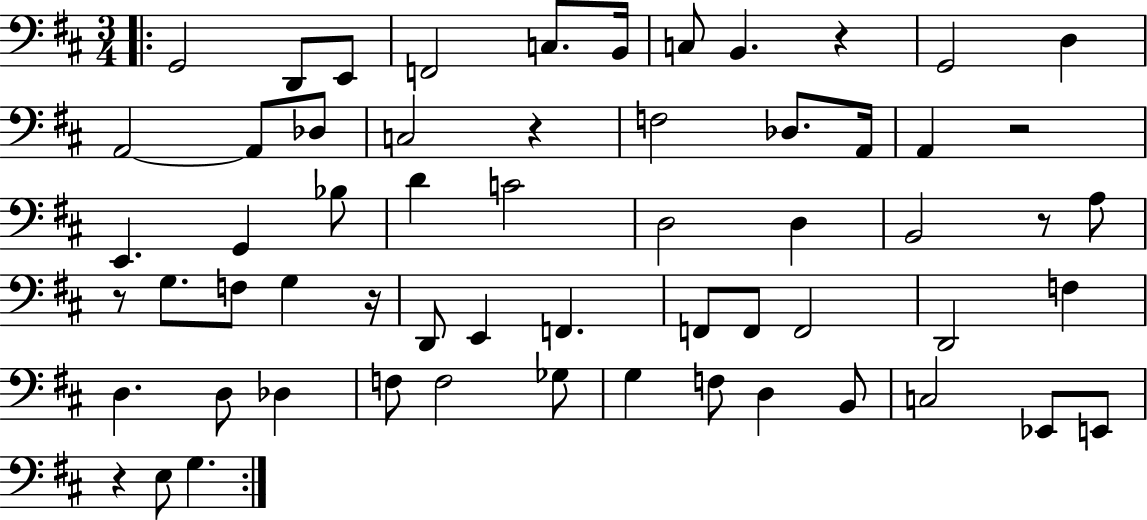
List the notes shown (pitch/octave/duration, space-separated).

G2/h D2/e E2/e F2/h C3/e. B2/s C3/e B2/q. R/q G2/h D3/q A2/h A2/e Db3/e C3/h R/q F3/h Db3/e. A2/s A2/q R/h E2/q. G2/q Bb3/e D4/q C4/h D3/h D3/q B2/h R/e A3/e R/e G3/e. F3/e G3/q R/s D2/e E2/q F2/q. F2/e F2/e F2/h D2/h F3/q D3/q. D3/e Db3/q F3/e F3/h Gb3/e G3/q F3/e D3/q B2/e C3/h Eb2/e E2/e R/q E3/e G3/q.